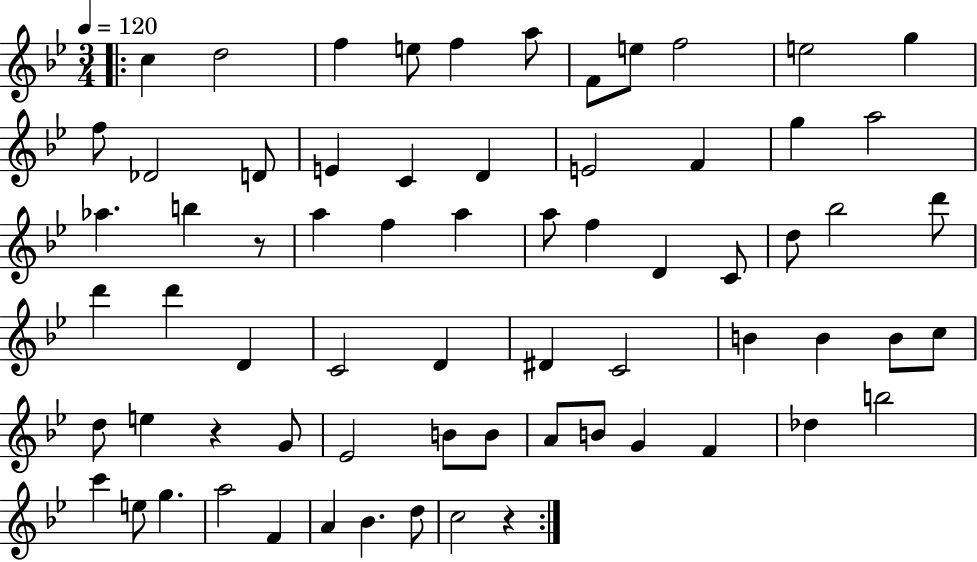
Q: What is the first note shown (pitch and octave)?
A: C5